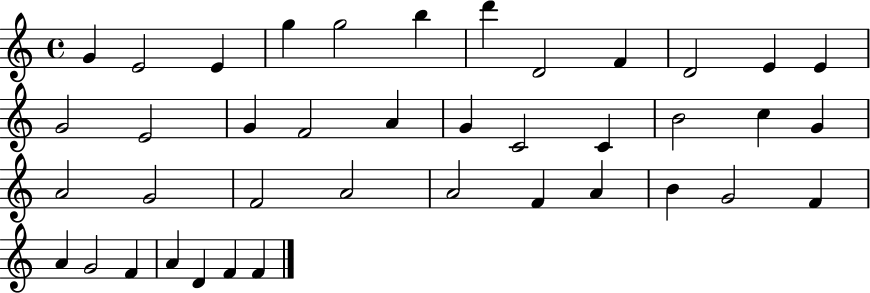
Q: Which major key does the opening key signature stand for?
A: C major